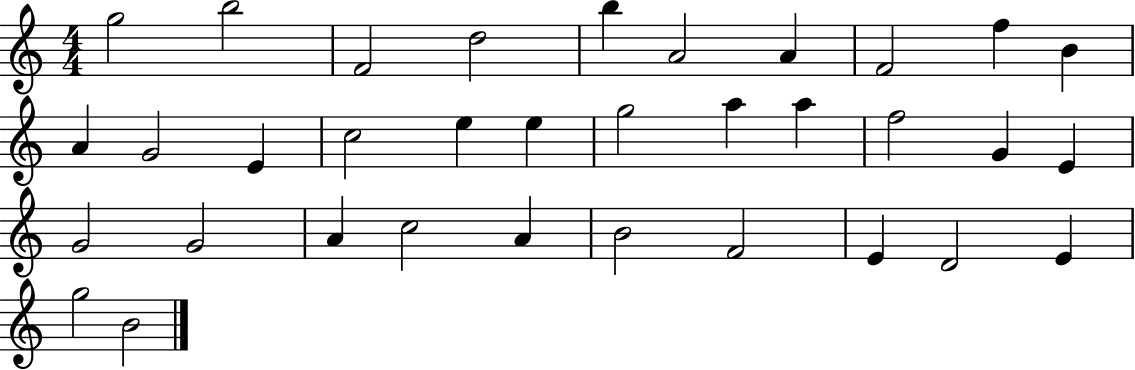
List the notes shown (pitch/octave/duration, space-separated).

G5/h B5/h F4/h D5/h B5/q A4/h A4/q F4/h F5/q B4/q A4/q G4/h E4/q C5/h E5/q E5/q G5/h A5/q A5/q F5/h G4/q E4/q G4/h G4/h A4/q C5/h A4/q B4/h F4/h E4/q D4/h E4/q G5/h B4/h